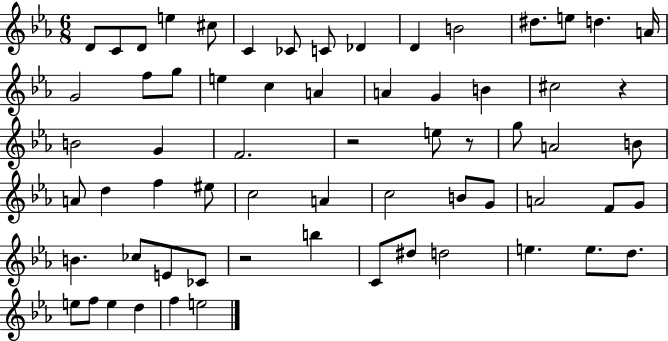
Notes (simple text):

D4/e C4/e D4/e E5/q C#5/e C4/q Cb4/e C4/e Db4/q D4/q B4/h D#5/e. E5/e D5/q. A4/s G4/h F5/e G5/e E5/q C5/q A4/q A4/q G4/q B4/q C#5/h R/q B4/h G4/q F4/h. R/h E5/e R/e G5/e A4/h B4/e A4/e D5/q F5/q E#5/e C5/h A4/q C5/h B4/e G4/e A4/h F4/e G4/e B4/q. Cb5/e E4/e Cb4/e R/h B5/q C4/e D#5/e D5/h E5/q. E5/e. D5/e. E5/e F5/e E5/q D5/q F5/q E5/h